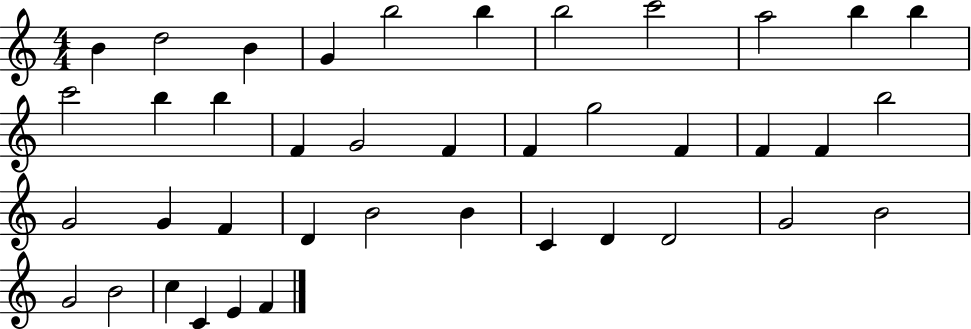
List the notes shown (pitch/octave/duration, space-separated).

B4/q D5/h B4/q G4/q B5/h B5/q B5/h C6/h A5/h B5/q B5/q C6/h B5/q B5/q F4/q G4/h F4/q F4/q G5/h F4/q F4/q F4/q B5/h G4/h G4/q F4/q D4/q B4/h B4/q C4/q D4/q D4/h G4/h B4/h G4/h B4/h C5/q C4/q E4/q F4/q